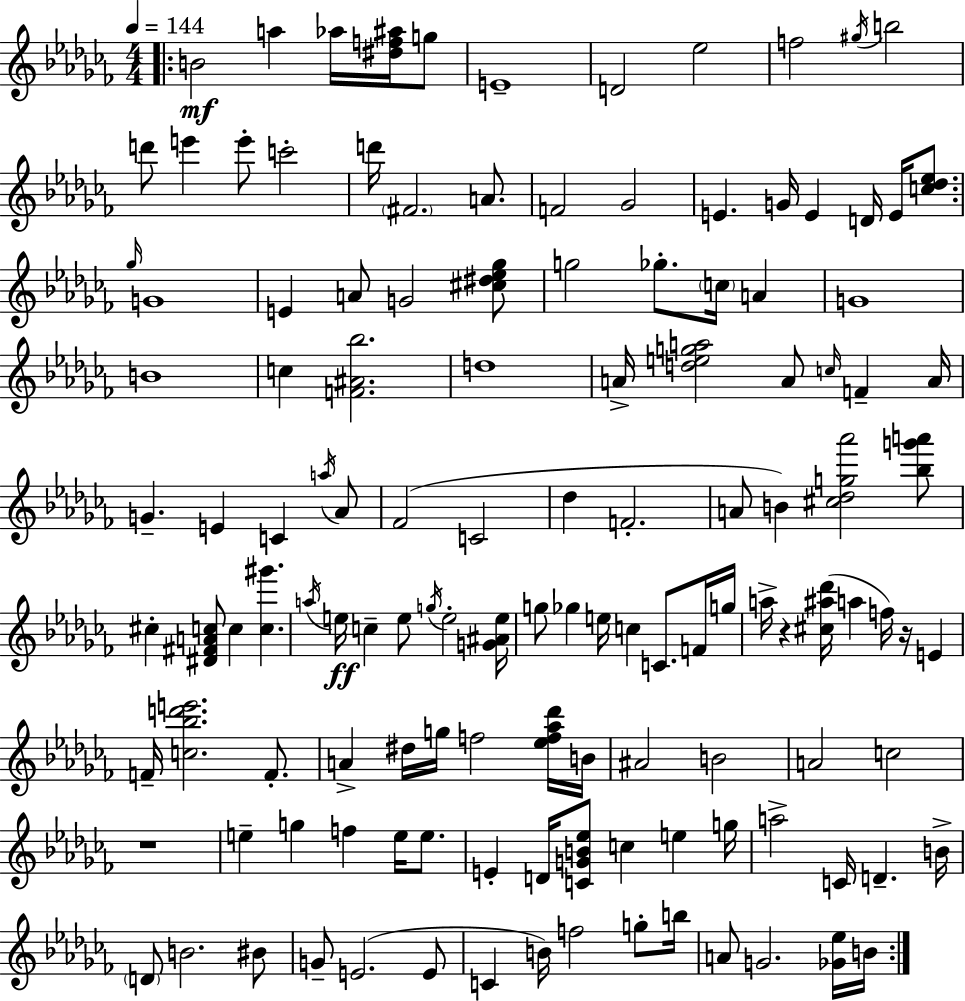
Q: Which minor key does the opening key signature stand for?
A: Ab minor